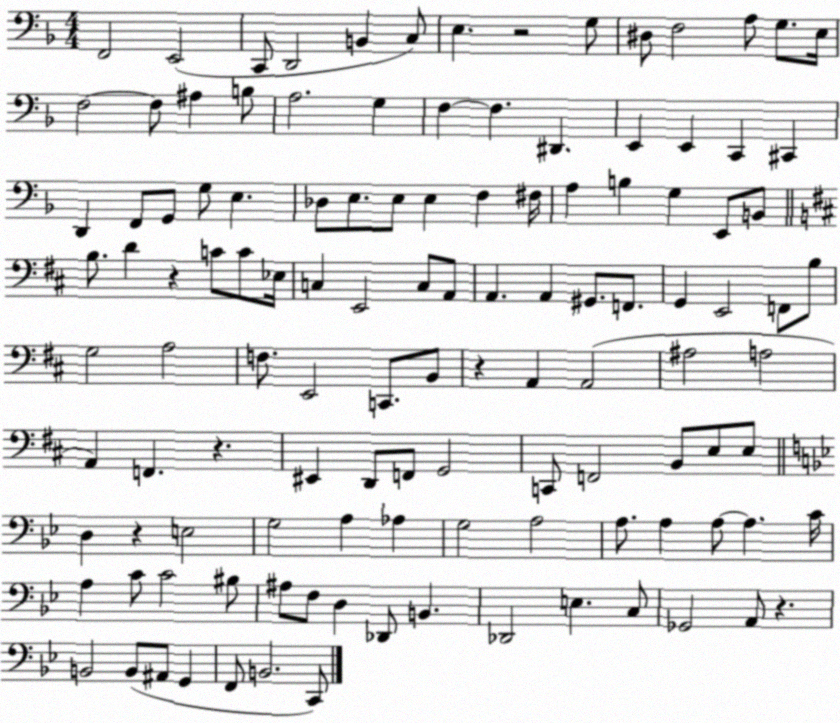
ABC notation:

X:1
T:
M:4/4
L:1/8
K:F clef=bass
F,,4 (E,,4 | C,, D,,4 =B,,2 C,) | E,3 z4 G, | ^D, F,4 A, G,3/2 E,/2 |
F,4- F, ^A,2 =B, | A,6 G,2 | F,2- F,3 ^D,,3 | E,,2 E,,2 C,,2 ^C,,2 |
D,,2 F,, G,, G, E,3 | _D, E,3/2 E, E,2 F,2 ^F,/2 | A,2 =B,2 G,2 E,, =B,, ||
K:D clef=bass
B,3/2 D2 z2 =C =C _E,/2 | =C,2 E,,4 =C, A,, | A,,3 A,,2 ^G,,3/2 =F,,3/2 | G,,2 E,,4 =F,, B, |
G,4 A,4 | =F,3/2 E,,4 =C,,3/2 B,, | z2 A,,2 (A,,4 | ^A,4 =A,4 |
A,,2) =F,,3 z3 | ^E,,2 D,, =F,, G,,4 | =C,, =F,,4 B,, E, E, ||
K:Bb clef=bass
D,2 z2 =E,4 | G,4 A,2 _A,2 | G,4 A,4 | A,3/2 A,2 A,- A,3 C/2 |
A,2 C C4 ^B, | ^A, F, D,2 _D,, =B,,3 | _D,,4 =E,3 C, | _G,,4 A,, z3 |
=B,,4 (=B,, ^A,, G,,2 | F,, =B,,6 C,,) |]